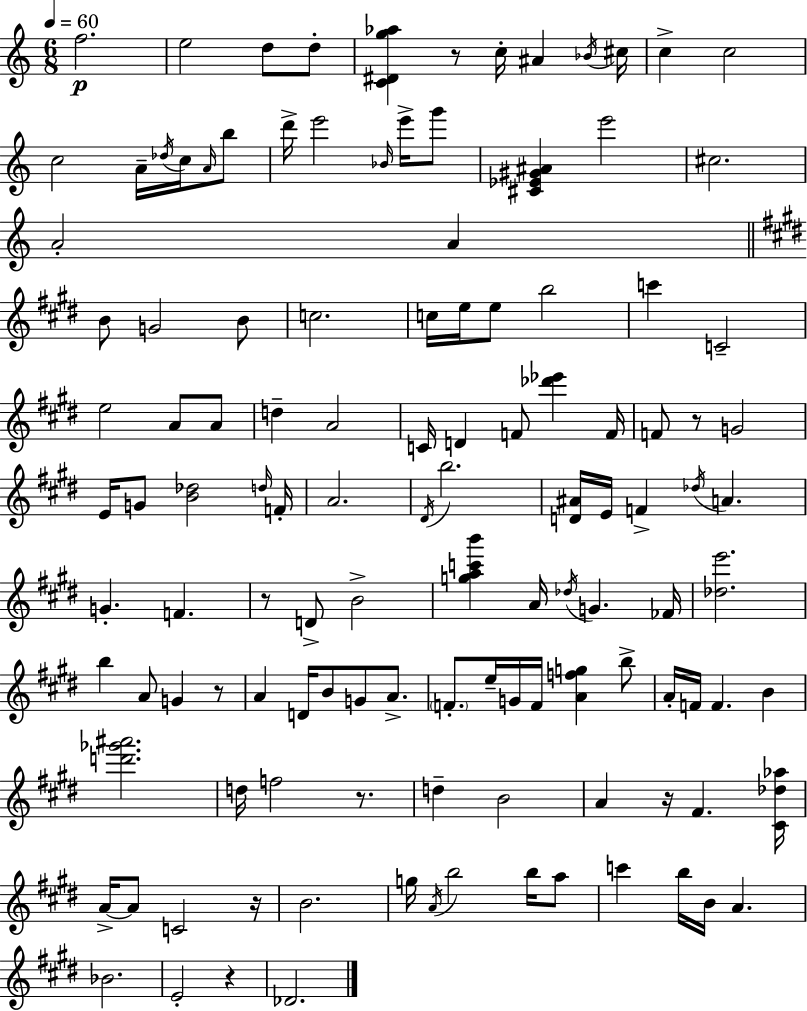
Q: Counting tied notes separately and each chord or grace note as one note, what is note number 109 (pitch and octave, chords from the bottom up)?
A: B5